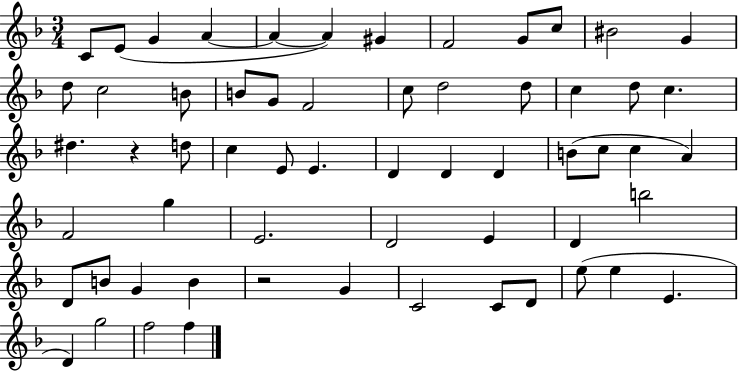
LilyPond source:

{
  \clef treble
  \numericTimeSignature
  \time 3/4
  \key f \major
  c'8 e'8( g'4 a'4~ | a'4~ a'4) gis'4 | f'2 g'8 c''8 | bis'2 g'4 | \break d''8 c''2 b'8 | b'8 g'8 f'2 | c''8 d''2 d''8 | c''4 d''8 c''4. | \break dis''4. r4 d''8 | c''4 e'8 e'4. | d'4 d'4 d'4 | b'8( c''8 c''4 a'4) | \break f'2 g''4 | e'2. | d'2 e'4 | d'4 b''2 | \break d'8 b'8 g'4 b'4 | r2 g'4 | c'2 c'8 d'8 | e''8( e''4 e'4. | \break d'4) g''2 | f''2 f''4 | \bar "|."
}